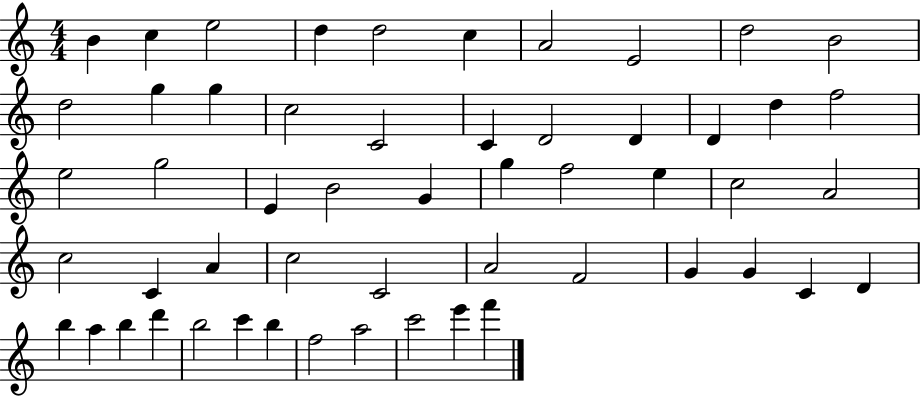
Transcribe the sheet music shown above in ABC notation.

X:1
T:
M:4/4
L:1/8
K:C
B2 c2 e4 | d2 d4 c2 | A4 E4 | d4 B4 |
d4 g2 g2 | c4 C4 | C2 D4 D2 | D2 d2 f4 |
e4 g4 | E2 B4 G2 | g2 f4 e2 | c4 A4 |
c4 C2 A2 | c4 C4 | A4 F4 | G2 G2 C2 D2 |
b2 a2 b2 d'2 | b4 c'2 b2 | f4 a4 | c'4 e'2 f'2 |]